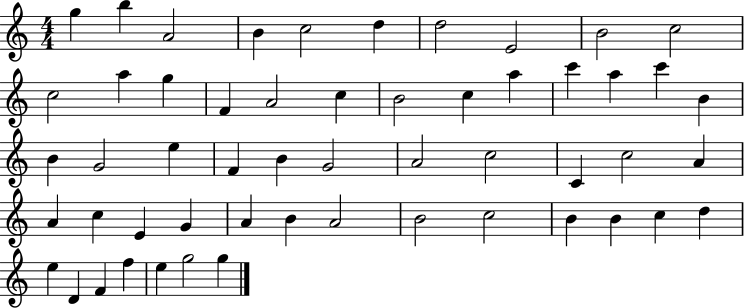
{
  \clef treble
  \numericTimeSignature
  \time 4/4
  \key c \major
  g''4 b''4 a'2 | b'4 c''2 d''4 | d''2 e'2 | b'2 c''2 | \break c''2 a''4 g''4 | f'4 a'2 c''4 | b'2 c''4 a''4 | c'''4 a''4 c'''4 b'4 | \break b'4 g'2 e''4 | f'4 b'4 g'2 | a'2 c''2 | c'4 c''2 a'4 | \break a'4 c''4 e'4 g'4 | a'4 b'4 a'2 | b'2 c''2 | b'4 b'4 c''4 d''4 | \break e''4 d'4 f'4 f''4 | e''4 g''2 g''4 | \bar "|."
}